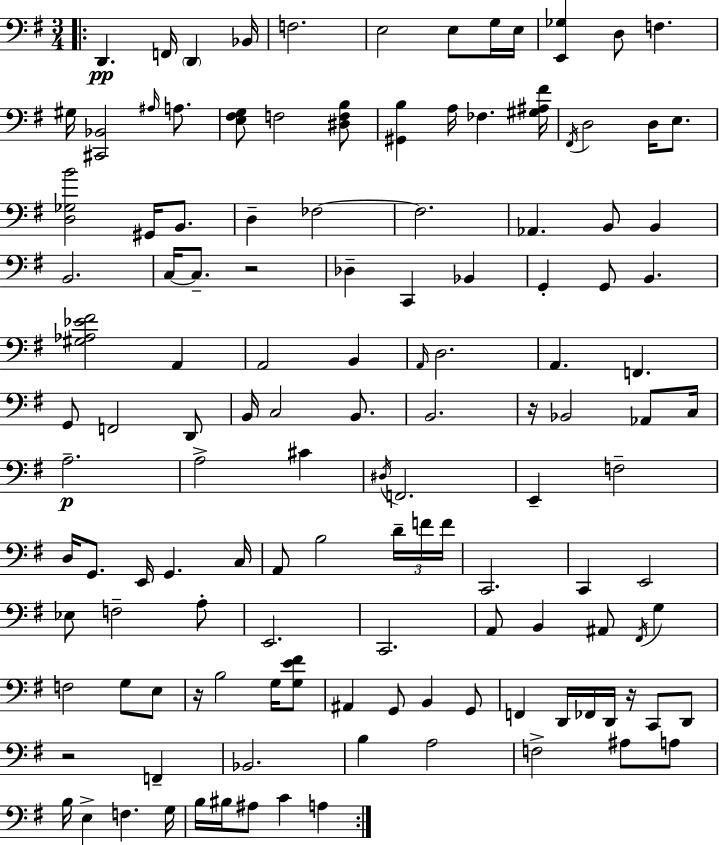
D2/q. F2/s D2/q Bb2/s F3/h. E3/h E3/e G3/s E3/s [E2,Gb3]/q D3/e F3/q. G#3/s [C#2,Bb2]/h {A#3/s} A3/e. [E3,F#3,G3]/e F3/h [D#3,F3,B3]/e [G#2,B3]/q A3/s Fb3/q. [G#3,A#3,F#4]/s {F#2/s} D3/h D3/s E3/e. [D3,Gb3,B4]/h G#2/s B2/e. D3/q Fb3/h Fb3/h. Ab2/q. B2/e B2/q B2/h. C3/s C3/e. R/h Db3/q C2/q Bb2/q G2/q G2/e B2/q. [G#3,Ab3,Eb4,F#4]/h A2/q A2/h B2/q {A2/s} D3/h. A2/q. F2/q. G2/e F2/h D2/e B2/s C3/h B2/e. B2/h. R/s Bb2/h Ab2/e C3/s A3/h. A3/h C#4/q {D#3/s} F2/h. E2/q F3/h D3/s G2/e. E2/s G2/q. C3/s A2/e B3/h 3(D4/s F4/s F4/s) C2/h. C2/q E2/h Eb3/e F3/h A3/e E2/h. C2/h. A2/e B2/q A#2/e {F#2/s} G3/q F3/h G3/e E3/e R/s B3/h G3/s [G3,E4,F#4]/e A#2/q G2/e B2/q G2/e F2/q D2/s Fb2/s D2/s R/s C2/e D2/e R/h F2/q Bb2/h. B3/q A3/h F3/h A#3/e A3/e B3/s E3/q F3/q. G3/s B3/s B#3/s A#3/e C4/q A3/q